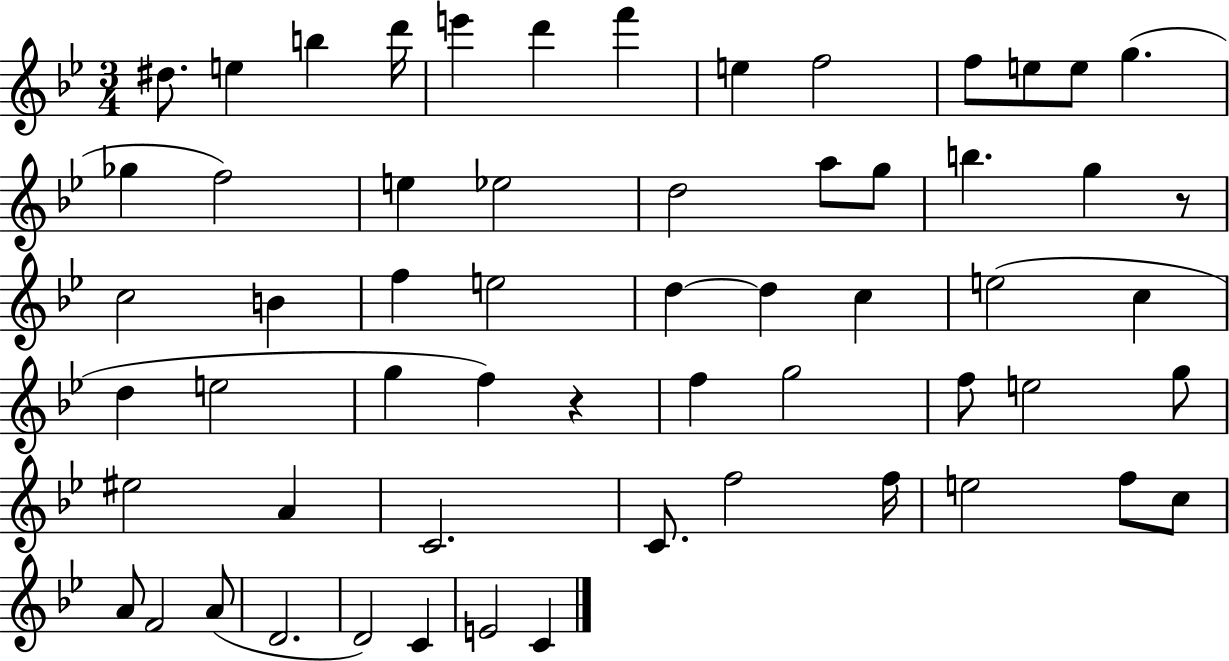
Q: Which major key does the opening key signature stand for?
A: Bb major